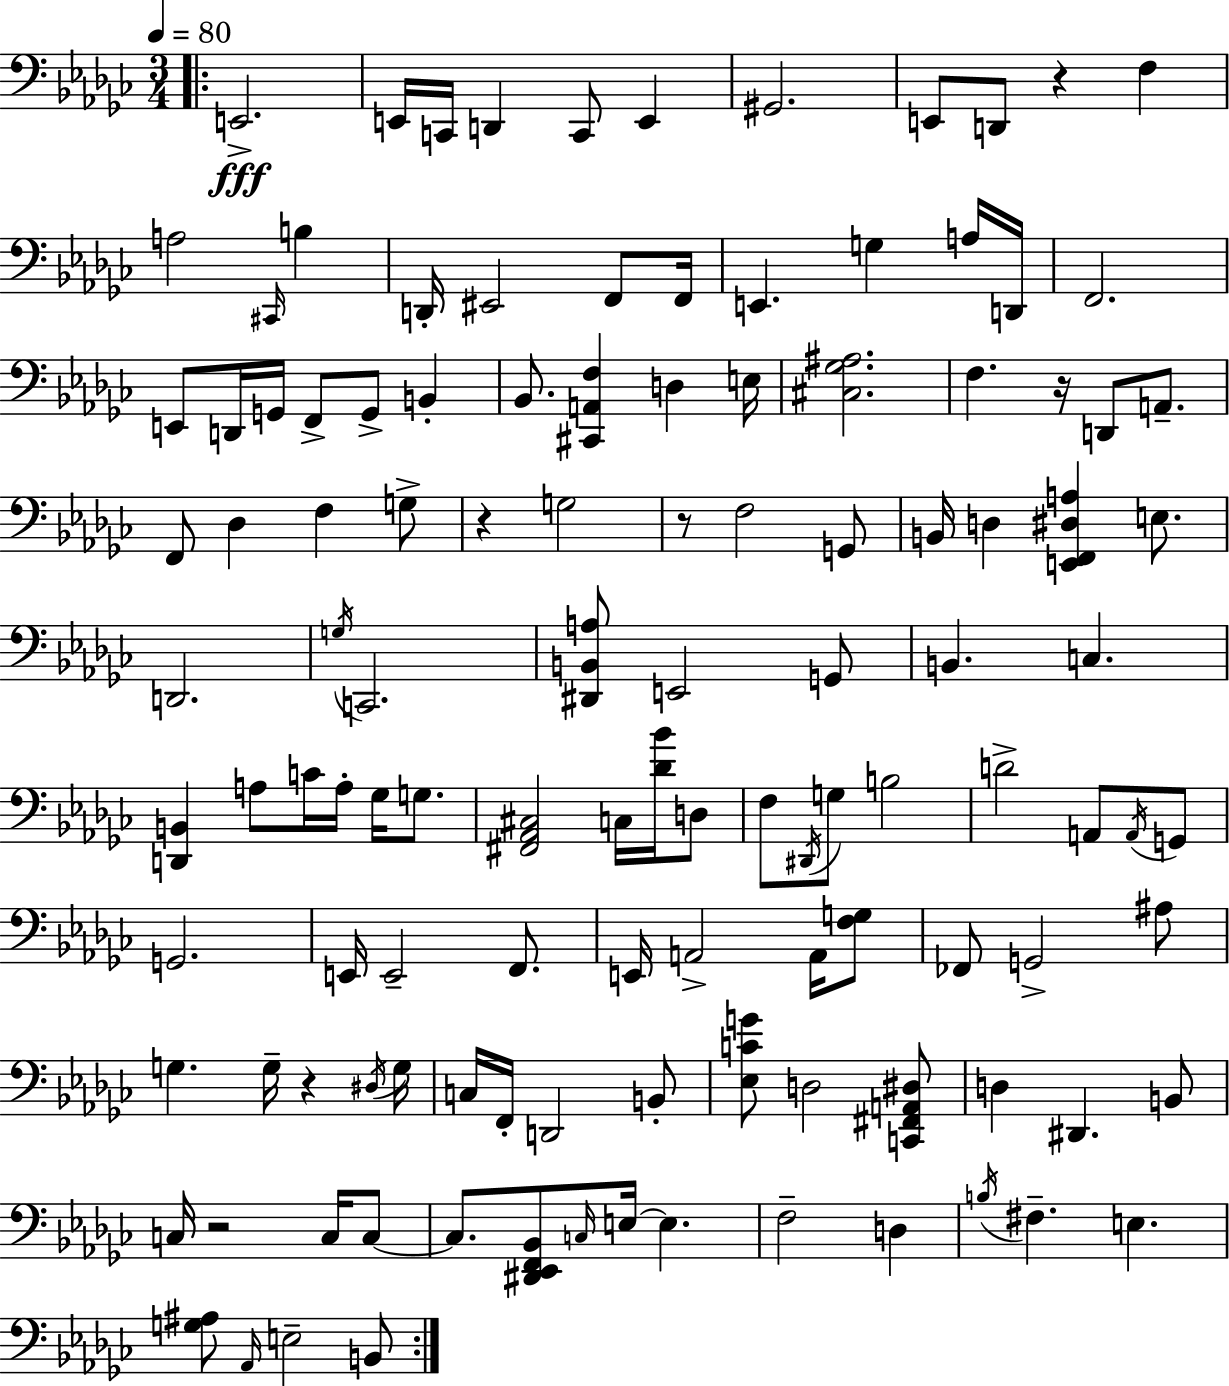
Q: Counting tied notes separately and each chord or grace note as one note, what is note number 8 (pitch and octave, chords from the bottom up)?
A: E2